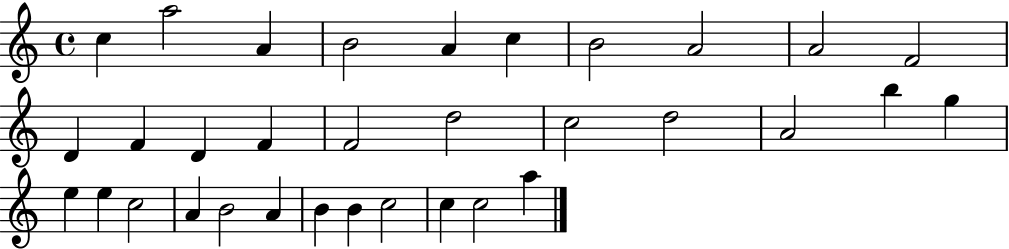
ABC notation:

X:1
T:
M:C
L:1/8
K:C
c2 a4 A2 | B4 A2 c2 | B4 A4 | A4 F4 |
D2 F2 D2 F2 | F4 d4 | c4 d4 | A4 b2 g2 |
e2 e2 c4 | A2 B4 A2 | B2 B2 c4 | c2 c4 a2 |]